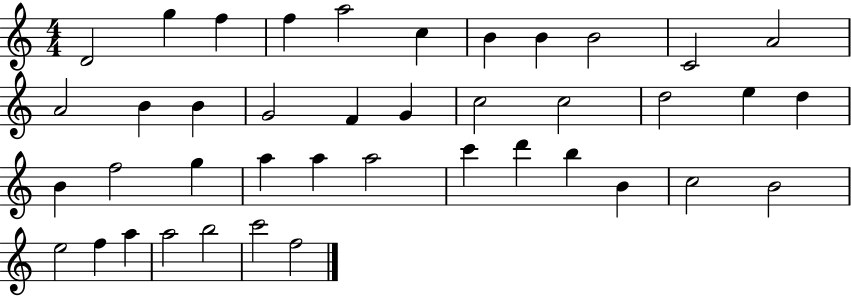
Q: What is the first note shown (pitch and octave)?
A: D4